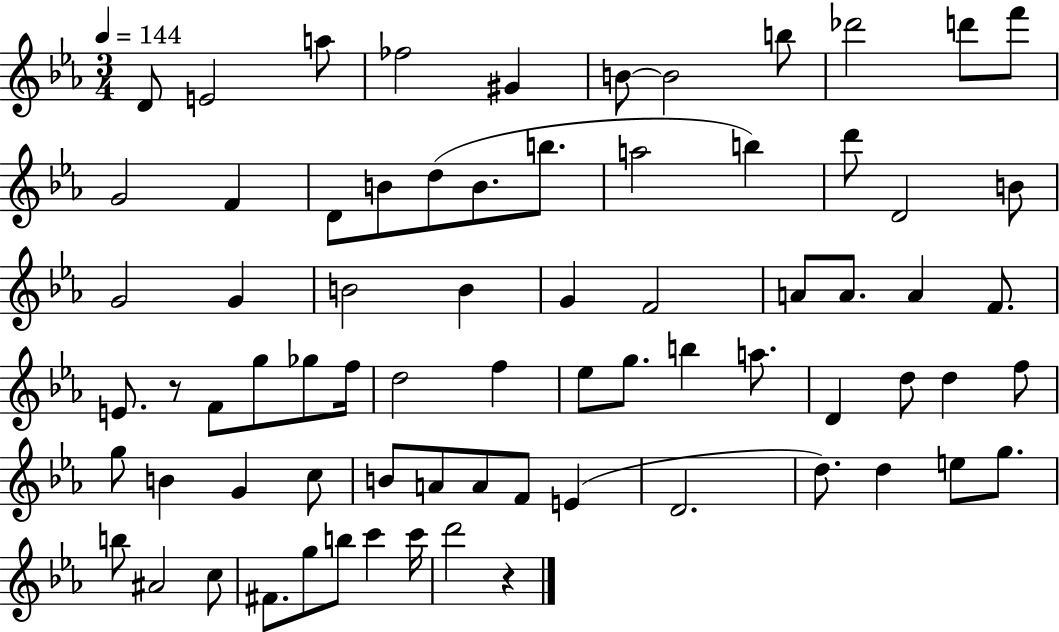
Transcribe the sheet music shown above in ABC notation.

X:1
T:
M:3/4
L:1/8
Q:1/4=144
K:Eb
D =E4 =a | _f4 ^G2 | =B- =B4 =b | _d'4 =d' f' |
G4 F2 | D =B (d =B3/2 =b3/2 | =a4 =b2) | d' D4 =B |
G4 G2 | =B4 =B2 | G2 F4 | =A =A3/2 =A2 F3/2 |
=E3/2 z F g _g f/2 | d4 f2 | e g3/2 =b2 =a3/2 | D2 d d2 f |
g =B2 G2 c | =B =A =A F (=E2 | D6 | d3/2) d2 =e g3/2 |
=b ^A4 c | ^F3/2 g =b c'2 c'/2 | d'4 z2 |]